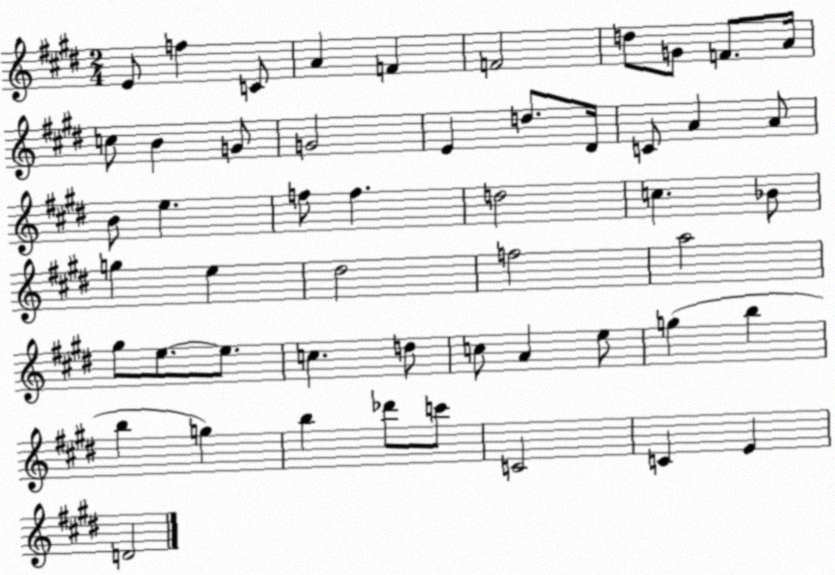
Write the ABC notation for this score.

X:1
T:
M:2/4
L:1/8
K:E
E =f2 =C | A2 =F2 | =F4 | =d =G =F3/2 A/2 |
=c B2 =G | =G4 | E2 =d3/2 ^D/2 | =C A2 A |
B e3 | =f =f3 | =d4 | =c3 _B |
=g2 e2 | d4 | =f4 | a4 |
g e3/2- e3/2 | =c3 =d | =c A2 e | (=g2 b2 |
b2 =g2) | b2 _d' =c' | =C4 | =C2 E2 |
=D4 |]